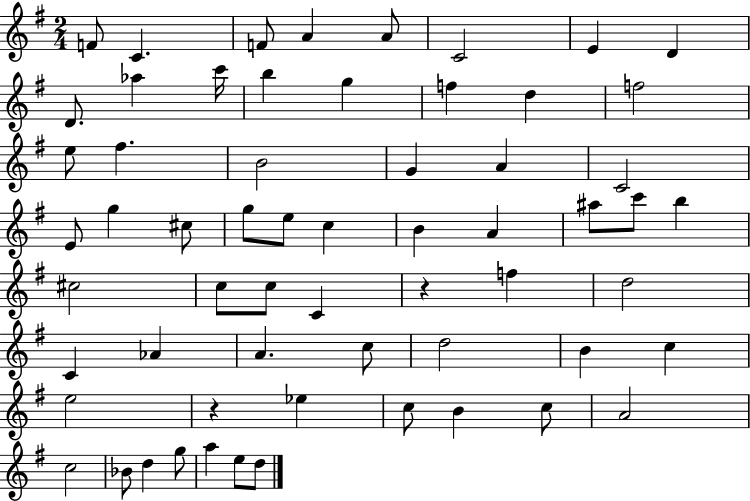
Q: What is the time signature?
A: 2/4